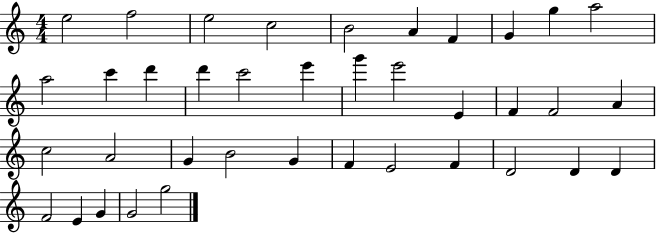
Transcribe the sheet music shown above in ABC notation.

X:1
T:
M:4/4
L:1/8
K:C
e4 f4 | e4 c4 | B4 A2 F2 | G2 g2 a4 |
a4 c'2 d'2 | d'2 c'4 e'2 | g'2 e'4 E2 | F2 F4 A2 |
c4 A4 | G2 B4 G2 | F2 E4 F2 | D4 D2 D2 |
F4 E2 G2 | G4 g4 |]